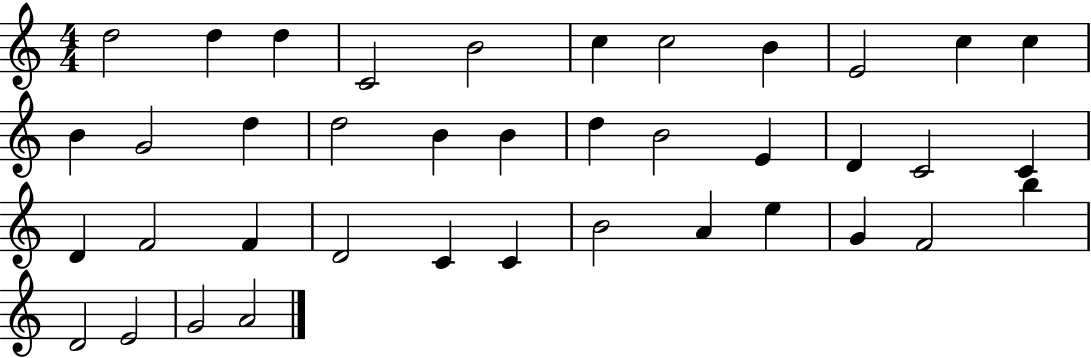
{
  \clef treble
  \numericTimeSignature
  \time 4/4
  \key c \major
  d''2 d''4 d''4 | c'2 b'2 | c''4 c''2 b'4 | e'2 c''4 c''4 | \break b'4 g'2 d''4 | d''2 b'4 b'4 | d''4 b'2 e'4 | d'4 c'2 c'4 | \break d'4 f'2 f'4 | d'2 c'4 c'4 | b'2 a'4 e''4 | g'4 f'2 b''4 | \break d'2 e'2 | g'2 a'2 | \bar "|."
}